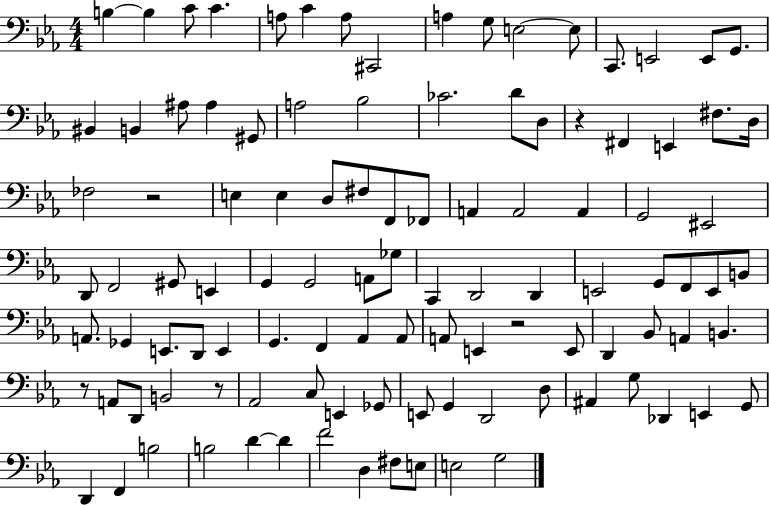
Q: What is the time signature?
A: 4/4